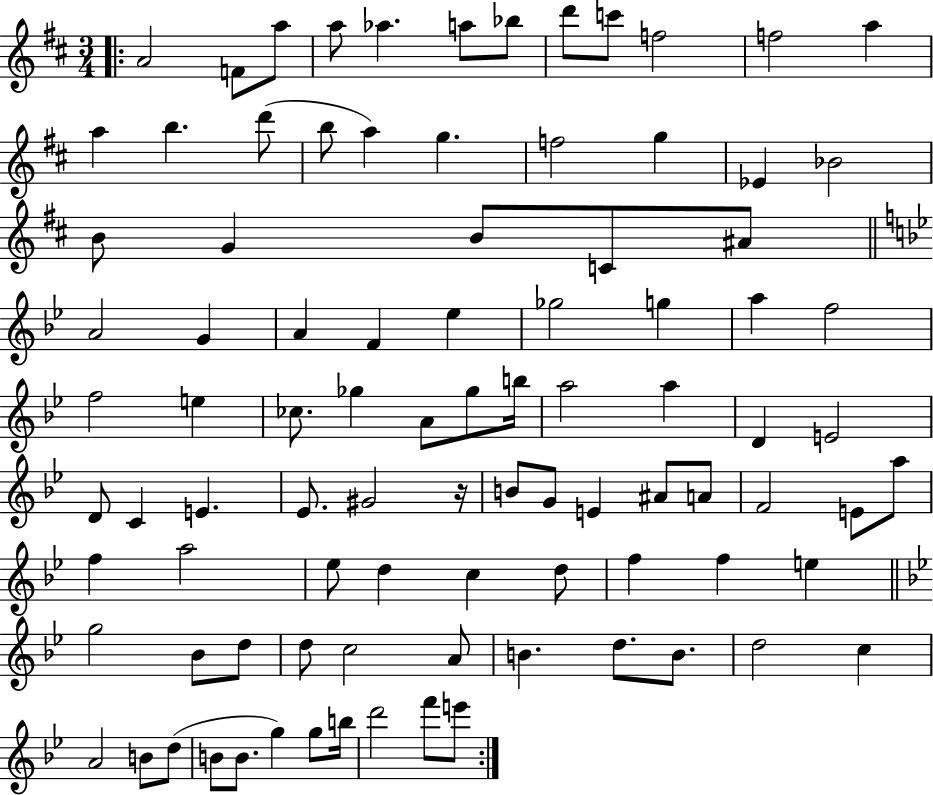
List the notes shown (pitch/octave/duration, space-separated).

A4/h F4/e A5/e A5/e Ab5/q. A5/e Bb5/e D6/e C6/e F5/h F5/h A5/q A5/q B5/q. D6/e B5/e A5/q G5/q. F5/h G5/q Eb4/q Bb4/h B4/e G4/q B4/e C4/e A#4/e A4/h G4/q A4/q F4/q Eb5/q Gb5/h G5/q A5/q F5/h F5/h E5/q Cb5/e. Gb5/q A4/e Gb5/e B5/s A5/h A5/q D4/q E4/h D4/e C4/q E4/q. Eb4/e. G#4/h R/s B4/e G4/e E4/q A#4/e A4/e F4/h E4/e A5/e F5/q A5/h Eb5/e D5/q C5/q D5/e F5/q F5/q E5/q G5/h Bb4/e D5/e D5/e C5/h A4/e B4/q. D5/e. B4/e. D5/h C5/q A4/h B4/e D5/e B4/e B4/e. G5/q G5/e B5/s D6/h F6/e E6/e